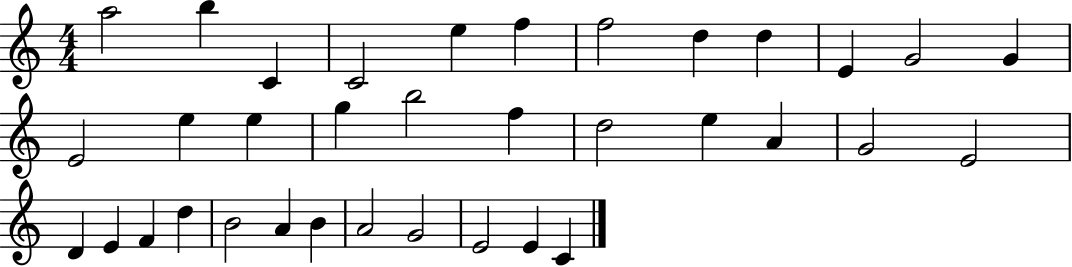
A5/h B5/q C4/q C4/h E5/q F5/q F5/h D5/q D5/q E4/q G4/h G4/q E4/h E5/q E5/q G5/q B5/h F5/q D5/h E5/q A4/q G4/h E4/h D4/q E4/q F4/q D5/q B4/h A4/q B4/q A4/h G4/h E4/h E4/q C4/q